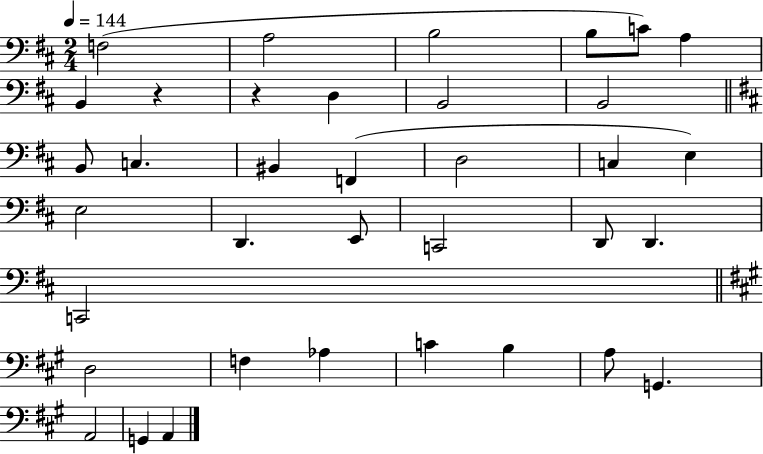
F3/h A3/h B3/h B3/e C4/e A3/q B2/q R/q R/q D3/q B2/h B2/h B2/e C3/q. B#2/q F2/q D3/h C3/q E3/q E3/h D2/q. E2/e C2/h D2/e D2/q. C2/h D3/h F3/q Ab3/q C4/q B3/q A3/e G2/q. A2/h G2/q A2/q